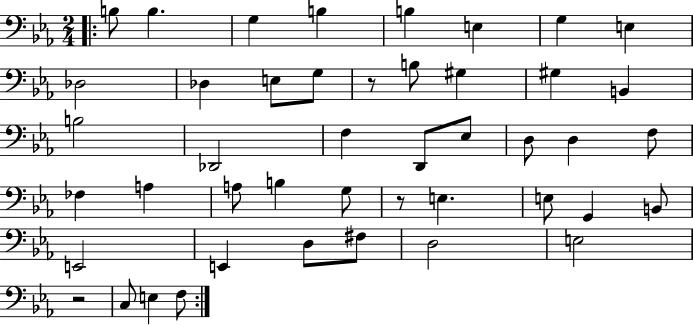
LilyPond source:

{
  \clef bass
  \numericTimeSignature
  \time 2/4
  \key ees \major
  \repeat volta 2 { \bar ".|:" b8 b4. | g4 b4 | b4 e4 | g4 e4 | \break des2 | des4 e8 g8 | r8 b8 gis4 | gis4 b,4 | \break b2 | des,2 | f4 d,8 ees8 | d8 d4 f8 | \break fes4 a4 | a8 b4 g8 | r8 e4. | e8 g,4 b,8 | \break e,2 | e,4 d8 fis8 | d2 | e2 | \break r2 | c8 e4 f8 | }
}